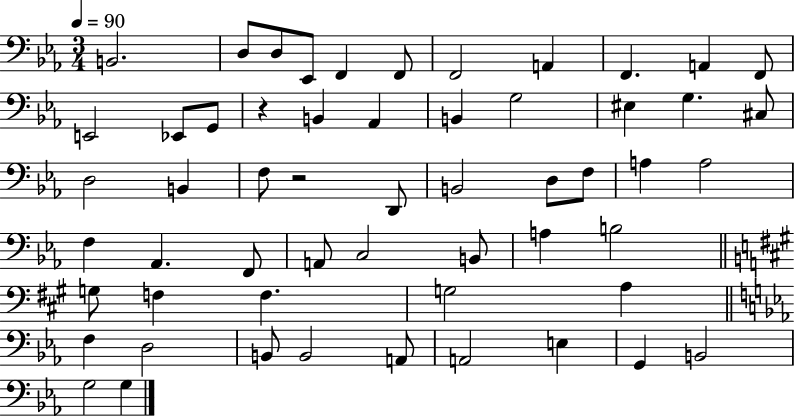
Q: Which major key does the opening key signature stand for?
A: Eb major